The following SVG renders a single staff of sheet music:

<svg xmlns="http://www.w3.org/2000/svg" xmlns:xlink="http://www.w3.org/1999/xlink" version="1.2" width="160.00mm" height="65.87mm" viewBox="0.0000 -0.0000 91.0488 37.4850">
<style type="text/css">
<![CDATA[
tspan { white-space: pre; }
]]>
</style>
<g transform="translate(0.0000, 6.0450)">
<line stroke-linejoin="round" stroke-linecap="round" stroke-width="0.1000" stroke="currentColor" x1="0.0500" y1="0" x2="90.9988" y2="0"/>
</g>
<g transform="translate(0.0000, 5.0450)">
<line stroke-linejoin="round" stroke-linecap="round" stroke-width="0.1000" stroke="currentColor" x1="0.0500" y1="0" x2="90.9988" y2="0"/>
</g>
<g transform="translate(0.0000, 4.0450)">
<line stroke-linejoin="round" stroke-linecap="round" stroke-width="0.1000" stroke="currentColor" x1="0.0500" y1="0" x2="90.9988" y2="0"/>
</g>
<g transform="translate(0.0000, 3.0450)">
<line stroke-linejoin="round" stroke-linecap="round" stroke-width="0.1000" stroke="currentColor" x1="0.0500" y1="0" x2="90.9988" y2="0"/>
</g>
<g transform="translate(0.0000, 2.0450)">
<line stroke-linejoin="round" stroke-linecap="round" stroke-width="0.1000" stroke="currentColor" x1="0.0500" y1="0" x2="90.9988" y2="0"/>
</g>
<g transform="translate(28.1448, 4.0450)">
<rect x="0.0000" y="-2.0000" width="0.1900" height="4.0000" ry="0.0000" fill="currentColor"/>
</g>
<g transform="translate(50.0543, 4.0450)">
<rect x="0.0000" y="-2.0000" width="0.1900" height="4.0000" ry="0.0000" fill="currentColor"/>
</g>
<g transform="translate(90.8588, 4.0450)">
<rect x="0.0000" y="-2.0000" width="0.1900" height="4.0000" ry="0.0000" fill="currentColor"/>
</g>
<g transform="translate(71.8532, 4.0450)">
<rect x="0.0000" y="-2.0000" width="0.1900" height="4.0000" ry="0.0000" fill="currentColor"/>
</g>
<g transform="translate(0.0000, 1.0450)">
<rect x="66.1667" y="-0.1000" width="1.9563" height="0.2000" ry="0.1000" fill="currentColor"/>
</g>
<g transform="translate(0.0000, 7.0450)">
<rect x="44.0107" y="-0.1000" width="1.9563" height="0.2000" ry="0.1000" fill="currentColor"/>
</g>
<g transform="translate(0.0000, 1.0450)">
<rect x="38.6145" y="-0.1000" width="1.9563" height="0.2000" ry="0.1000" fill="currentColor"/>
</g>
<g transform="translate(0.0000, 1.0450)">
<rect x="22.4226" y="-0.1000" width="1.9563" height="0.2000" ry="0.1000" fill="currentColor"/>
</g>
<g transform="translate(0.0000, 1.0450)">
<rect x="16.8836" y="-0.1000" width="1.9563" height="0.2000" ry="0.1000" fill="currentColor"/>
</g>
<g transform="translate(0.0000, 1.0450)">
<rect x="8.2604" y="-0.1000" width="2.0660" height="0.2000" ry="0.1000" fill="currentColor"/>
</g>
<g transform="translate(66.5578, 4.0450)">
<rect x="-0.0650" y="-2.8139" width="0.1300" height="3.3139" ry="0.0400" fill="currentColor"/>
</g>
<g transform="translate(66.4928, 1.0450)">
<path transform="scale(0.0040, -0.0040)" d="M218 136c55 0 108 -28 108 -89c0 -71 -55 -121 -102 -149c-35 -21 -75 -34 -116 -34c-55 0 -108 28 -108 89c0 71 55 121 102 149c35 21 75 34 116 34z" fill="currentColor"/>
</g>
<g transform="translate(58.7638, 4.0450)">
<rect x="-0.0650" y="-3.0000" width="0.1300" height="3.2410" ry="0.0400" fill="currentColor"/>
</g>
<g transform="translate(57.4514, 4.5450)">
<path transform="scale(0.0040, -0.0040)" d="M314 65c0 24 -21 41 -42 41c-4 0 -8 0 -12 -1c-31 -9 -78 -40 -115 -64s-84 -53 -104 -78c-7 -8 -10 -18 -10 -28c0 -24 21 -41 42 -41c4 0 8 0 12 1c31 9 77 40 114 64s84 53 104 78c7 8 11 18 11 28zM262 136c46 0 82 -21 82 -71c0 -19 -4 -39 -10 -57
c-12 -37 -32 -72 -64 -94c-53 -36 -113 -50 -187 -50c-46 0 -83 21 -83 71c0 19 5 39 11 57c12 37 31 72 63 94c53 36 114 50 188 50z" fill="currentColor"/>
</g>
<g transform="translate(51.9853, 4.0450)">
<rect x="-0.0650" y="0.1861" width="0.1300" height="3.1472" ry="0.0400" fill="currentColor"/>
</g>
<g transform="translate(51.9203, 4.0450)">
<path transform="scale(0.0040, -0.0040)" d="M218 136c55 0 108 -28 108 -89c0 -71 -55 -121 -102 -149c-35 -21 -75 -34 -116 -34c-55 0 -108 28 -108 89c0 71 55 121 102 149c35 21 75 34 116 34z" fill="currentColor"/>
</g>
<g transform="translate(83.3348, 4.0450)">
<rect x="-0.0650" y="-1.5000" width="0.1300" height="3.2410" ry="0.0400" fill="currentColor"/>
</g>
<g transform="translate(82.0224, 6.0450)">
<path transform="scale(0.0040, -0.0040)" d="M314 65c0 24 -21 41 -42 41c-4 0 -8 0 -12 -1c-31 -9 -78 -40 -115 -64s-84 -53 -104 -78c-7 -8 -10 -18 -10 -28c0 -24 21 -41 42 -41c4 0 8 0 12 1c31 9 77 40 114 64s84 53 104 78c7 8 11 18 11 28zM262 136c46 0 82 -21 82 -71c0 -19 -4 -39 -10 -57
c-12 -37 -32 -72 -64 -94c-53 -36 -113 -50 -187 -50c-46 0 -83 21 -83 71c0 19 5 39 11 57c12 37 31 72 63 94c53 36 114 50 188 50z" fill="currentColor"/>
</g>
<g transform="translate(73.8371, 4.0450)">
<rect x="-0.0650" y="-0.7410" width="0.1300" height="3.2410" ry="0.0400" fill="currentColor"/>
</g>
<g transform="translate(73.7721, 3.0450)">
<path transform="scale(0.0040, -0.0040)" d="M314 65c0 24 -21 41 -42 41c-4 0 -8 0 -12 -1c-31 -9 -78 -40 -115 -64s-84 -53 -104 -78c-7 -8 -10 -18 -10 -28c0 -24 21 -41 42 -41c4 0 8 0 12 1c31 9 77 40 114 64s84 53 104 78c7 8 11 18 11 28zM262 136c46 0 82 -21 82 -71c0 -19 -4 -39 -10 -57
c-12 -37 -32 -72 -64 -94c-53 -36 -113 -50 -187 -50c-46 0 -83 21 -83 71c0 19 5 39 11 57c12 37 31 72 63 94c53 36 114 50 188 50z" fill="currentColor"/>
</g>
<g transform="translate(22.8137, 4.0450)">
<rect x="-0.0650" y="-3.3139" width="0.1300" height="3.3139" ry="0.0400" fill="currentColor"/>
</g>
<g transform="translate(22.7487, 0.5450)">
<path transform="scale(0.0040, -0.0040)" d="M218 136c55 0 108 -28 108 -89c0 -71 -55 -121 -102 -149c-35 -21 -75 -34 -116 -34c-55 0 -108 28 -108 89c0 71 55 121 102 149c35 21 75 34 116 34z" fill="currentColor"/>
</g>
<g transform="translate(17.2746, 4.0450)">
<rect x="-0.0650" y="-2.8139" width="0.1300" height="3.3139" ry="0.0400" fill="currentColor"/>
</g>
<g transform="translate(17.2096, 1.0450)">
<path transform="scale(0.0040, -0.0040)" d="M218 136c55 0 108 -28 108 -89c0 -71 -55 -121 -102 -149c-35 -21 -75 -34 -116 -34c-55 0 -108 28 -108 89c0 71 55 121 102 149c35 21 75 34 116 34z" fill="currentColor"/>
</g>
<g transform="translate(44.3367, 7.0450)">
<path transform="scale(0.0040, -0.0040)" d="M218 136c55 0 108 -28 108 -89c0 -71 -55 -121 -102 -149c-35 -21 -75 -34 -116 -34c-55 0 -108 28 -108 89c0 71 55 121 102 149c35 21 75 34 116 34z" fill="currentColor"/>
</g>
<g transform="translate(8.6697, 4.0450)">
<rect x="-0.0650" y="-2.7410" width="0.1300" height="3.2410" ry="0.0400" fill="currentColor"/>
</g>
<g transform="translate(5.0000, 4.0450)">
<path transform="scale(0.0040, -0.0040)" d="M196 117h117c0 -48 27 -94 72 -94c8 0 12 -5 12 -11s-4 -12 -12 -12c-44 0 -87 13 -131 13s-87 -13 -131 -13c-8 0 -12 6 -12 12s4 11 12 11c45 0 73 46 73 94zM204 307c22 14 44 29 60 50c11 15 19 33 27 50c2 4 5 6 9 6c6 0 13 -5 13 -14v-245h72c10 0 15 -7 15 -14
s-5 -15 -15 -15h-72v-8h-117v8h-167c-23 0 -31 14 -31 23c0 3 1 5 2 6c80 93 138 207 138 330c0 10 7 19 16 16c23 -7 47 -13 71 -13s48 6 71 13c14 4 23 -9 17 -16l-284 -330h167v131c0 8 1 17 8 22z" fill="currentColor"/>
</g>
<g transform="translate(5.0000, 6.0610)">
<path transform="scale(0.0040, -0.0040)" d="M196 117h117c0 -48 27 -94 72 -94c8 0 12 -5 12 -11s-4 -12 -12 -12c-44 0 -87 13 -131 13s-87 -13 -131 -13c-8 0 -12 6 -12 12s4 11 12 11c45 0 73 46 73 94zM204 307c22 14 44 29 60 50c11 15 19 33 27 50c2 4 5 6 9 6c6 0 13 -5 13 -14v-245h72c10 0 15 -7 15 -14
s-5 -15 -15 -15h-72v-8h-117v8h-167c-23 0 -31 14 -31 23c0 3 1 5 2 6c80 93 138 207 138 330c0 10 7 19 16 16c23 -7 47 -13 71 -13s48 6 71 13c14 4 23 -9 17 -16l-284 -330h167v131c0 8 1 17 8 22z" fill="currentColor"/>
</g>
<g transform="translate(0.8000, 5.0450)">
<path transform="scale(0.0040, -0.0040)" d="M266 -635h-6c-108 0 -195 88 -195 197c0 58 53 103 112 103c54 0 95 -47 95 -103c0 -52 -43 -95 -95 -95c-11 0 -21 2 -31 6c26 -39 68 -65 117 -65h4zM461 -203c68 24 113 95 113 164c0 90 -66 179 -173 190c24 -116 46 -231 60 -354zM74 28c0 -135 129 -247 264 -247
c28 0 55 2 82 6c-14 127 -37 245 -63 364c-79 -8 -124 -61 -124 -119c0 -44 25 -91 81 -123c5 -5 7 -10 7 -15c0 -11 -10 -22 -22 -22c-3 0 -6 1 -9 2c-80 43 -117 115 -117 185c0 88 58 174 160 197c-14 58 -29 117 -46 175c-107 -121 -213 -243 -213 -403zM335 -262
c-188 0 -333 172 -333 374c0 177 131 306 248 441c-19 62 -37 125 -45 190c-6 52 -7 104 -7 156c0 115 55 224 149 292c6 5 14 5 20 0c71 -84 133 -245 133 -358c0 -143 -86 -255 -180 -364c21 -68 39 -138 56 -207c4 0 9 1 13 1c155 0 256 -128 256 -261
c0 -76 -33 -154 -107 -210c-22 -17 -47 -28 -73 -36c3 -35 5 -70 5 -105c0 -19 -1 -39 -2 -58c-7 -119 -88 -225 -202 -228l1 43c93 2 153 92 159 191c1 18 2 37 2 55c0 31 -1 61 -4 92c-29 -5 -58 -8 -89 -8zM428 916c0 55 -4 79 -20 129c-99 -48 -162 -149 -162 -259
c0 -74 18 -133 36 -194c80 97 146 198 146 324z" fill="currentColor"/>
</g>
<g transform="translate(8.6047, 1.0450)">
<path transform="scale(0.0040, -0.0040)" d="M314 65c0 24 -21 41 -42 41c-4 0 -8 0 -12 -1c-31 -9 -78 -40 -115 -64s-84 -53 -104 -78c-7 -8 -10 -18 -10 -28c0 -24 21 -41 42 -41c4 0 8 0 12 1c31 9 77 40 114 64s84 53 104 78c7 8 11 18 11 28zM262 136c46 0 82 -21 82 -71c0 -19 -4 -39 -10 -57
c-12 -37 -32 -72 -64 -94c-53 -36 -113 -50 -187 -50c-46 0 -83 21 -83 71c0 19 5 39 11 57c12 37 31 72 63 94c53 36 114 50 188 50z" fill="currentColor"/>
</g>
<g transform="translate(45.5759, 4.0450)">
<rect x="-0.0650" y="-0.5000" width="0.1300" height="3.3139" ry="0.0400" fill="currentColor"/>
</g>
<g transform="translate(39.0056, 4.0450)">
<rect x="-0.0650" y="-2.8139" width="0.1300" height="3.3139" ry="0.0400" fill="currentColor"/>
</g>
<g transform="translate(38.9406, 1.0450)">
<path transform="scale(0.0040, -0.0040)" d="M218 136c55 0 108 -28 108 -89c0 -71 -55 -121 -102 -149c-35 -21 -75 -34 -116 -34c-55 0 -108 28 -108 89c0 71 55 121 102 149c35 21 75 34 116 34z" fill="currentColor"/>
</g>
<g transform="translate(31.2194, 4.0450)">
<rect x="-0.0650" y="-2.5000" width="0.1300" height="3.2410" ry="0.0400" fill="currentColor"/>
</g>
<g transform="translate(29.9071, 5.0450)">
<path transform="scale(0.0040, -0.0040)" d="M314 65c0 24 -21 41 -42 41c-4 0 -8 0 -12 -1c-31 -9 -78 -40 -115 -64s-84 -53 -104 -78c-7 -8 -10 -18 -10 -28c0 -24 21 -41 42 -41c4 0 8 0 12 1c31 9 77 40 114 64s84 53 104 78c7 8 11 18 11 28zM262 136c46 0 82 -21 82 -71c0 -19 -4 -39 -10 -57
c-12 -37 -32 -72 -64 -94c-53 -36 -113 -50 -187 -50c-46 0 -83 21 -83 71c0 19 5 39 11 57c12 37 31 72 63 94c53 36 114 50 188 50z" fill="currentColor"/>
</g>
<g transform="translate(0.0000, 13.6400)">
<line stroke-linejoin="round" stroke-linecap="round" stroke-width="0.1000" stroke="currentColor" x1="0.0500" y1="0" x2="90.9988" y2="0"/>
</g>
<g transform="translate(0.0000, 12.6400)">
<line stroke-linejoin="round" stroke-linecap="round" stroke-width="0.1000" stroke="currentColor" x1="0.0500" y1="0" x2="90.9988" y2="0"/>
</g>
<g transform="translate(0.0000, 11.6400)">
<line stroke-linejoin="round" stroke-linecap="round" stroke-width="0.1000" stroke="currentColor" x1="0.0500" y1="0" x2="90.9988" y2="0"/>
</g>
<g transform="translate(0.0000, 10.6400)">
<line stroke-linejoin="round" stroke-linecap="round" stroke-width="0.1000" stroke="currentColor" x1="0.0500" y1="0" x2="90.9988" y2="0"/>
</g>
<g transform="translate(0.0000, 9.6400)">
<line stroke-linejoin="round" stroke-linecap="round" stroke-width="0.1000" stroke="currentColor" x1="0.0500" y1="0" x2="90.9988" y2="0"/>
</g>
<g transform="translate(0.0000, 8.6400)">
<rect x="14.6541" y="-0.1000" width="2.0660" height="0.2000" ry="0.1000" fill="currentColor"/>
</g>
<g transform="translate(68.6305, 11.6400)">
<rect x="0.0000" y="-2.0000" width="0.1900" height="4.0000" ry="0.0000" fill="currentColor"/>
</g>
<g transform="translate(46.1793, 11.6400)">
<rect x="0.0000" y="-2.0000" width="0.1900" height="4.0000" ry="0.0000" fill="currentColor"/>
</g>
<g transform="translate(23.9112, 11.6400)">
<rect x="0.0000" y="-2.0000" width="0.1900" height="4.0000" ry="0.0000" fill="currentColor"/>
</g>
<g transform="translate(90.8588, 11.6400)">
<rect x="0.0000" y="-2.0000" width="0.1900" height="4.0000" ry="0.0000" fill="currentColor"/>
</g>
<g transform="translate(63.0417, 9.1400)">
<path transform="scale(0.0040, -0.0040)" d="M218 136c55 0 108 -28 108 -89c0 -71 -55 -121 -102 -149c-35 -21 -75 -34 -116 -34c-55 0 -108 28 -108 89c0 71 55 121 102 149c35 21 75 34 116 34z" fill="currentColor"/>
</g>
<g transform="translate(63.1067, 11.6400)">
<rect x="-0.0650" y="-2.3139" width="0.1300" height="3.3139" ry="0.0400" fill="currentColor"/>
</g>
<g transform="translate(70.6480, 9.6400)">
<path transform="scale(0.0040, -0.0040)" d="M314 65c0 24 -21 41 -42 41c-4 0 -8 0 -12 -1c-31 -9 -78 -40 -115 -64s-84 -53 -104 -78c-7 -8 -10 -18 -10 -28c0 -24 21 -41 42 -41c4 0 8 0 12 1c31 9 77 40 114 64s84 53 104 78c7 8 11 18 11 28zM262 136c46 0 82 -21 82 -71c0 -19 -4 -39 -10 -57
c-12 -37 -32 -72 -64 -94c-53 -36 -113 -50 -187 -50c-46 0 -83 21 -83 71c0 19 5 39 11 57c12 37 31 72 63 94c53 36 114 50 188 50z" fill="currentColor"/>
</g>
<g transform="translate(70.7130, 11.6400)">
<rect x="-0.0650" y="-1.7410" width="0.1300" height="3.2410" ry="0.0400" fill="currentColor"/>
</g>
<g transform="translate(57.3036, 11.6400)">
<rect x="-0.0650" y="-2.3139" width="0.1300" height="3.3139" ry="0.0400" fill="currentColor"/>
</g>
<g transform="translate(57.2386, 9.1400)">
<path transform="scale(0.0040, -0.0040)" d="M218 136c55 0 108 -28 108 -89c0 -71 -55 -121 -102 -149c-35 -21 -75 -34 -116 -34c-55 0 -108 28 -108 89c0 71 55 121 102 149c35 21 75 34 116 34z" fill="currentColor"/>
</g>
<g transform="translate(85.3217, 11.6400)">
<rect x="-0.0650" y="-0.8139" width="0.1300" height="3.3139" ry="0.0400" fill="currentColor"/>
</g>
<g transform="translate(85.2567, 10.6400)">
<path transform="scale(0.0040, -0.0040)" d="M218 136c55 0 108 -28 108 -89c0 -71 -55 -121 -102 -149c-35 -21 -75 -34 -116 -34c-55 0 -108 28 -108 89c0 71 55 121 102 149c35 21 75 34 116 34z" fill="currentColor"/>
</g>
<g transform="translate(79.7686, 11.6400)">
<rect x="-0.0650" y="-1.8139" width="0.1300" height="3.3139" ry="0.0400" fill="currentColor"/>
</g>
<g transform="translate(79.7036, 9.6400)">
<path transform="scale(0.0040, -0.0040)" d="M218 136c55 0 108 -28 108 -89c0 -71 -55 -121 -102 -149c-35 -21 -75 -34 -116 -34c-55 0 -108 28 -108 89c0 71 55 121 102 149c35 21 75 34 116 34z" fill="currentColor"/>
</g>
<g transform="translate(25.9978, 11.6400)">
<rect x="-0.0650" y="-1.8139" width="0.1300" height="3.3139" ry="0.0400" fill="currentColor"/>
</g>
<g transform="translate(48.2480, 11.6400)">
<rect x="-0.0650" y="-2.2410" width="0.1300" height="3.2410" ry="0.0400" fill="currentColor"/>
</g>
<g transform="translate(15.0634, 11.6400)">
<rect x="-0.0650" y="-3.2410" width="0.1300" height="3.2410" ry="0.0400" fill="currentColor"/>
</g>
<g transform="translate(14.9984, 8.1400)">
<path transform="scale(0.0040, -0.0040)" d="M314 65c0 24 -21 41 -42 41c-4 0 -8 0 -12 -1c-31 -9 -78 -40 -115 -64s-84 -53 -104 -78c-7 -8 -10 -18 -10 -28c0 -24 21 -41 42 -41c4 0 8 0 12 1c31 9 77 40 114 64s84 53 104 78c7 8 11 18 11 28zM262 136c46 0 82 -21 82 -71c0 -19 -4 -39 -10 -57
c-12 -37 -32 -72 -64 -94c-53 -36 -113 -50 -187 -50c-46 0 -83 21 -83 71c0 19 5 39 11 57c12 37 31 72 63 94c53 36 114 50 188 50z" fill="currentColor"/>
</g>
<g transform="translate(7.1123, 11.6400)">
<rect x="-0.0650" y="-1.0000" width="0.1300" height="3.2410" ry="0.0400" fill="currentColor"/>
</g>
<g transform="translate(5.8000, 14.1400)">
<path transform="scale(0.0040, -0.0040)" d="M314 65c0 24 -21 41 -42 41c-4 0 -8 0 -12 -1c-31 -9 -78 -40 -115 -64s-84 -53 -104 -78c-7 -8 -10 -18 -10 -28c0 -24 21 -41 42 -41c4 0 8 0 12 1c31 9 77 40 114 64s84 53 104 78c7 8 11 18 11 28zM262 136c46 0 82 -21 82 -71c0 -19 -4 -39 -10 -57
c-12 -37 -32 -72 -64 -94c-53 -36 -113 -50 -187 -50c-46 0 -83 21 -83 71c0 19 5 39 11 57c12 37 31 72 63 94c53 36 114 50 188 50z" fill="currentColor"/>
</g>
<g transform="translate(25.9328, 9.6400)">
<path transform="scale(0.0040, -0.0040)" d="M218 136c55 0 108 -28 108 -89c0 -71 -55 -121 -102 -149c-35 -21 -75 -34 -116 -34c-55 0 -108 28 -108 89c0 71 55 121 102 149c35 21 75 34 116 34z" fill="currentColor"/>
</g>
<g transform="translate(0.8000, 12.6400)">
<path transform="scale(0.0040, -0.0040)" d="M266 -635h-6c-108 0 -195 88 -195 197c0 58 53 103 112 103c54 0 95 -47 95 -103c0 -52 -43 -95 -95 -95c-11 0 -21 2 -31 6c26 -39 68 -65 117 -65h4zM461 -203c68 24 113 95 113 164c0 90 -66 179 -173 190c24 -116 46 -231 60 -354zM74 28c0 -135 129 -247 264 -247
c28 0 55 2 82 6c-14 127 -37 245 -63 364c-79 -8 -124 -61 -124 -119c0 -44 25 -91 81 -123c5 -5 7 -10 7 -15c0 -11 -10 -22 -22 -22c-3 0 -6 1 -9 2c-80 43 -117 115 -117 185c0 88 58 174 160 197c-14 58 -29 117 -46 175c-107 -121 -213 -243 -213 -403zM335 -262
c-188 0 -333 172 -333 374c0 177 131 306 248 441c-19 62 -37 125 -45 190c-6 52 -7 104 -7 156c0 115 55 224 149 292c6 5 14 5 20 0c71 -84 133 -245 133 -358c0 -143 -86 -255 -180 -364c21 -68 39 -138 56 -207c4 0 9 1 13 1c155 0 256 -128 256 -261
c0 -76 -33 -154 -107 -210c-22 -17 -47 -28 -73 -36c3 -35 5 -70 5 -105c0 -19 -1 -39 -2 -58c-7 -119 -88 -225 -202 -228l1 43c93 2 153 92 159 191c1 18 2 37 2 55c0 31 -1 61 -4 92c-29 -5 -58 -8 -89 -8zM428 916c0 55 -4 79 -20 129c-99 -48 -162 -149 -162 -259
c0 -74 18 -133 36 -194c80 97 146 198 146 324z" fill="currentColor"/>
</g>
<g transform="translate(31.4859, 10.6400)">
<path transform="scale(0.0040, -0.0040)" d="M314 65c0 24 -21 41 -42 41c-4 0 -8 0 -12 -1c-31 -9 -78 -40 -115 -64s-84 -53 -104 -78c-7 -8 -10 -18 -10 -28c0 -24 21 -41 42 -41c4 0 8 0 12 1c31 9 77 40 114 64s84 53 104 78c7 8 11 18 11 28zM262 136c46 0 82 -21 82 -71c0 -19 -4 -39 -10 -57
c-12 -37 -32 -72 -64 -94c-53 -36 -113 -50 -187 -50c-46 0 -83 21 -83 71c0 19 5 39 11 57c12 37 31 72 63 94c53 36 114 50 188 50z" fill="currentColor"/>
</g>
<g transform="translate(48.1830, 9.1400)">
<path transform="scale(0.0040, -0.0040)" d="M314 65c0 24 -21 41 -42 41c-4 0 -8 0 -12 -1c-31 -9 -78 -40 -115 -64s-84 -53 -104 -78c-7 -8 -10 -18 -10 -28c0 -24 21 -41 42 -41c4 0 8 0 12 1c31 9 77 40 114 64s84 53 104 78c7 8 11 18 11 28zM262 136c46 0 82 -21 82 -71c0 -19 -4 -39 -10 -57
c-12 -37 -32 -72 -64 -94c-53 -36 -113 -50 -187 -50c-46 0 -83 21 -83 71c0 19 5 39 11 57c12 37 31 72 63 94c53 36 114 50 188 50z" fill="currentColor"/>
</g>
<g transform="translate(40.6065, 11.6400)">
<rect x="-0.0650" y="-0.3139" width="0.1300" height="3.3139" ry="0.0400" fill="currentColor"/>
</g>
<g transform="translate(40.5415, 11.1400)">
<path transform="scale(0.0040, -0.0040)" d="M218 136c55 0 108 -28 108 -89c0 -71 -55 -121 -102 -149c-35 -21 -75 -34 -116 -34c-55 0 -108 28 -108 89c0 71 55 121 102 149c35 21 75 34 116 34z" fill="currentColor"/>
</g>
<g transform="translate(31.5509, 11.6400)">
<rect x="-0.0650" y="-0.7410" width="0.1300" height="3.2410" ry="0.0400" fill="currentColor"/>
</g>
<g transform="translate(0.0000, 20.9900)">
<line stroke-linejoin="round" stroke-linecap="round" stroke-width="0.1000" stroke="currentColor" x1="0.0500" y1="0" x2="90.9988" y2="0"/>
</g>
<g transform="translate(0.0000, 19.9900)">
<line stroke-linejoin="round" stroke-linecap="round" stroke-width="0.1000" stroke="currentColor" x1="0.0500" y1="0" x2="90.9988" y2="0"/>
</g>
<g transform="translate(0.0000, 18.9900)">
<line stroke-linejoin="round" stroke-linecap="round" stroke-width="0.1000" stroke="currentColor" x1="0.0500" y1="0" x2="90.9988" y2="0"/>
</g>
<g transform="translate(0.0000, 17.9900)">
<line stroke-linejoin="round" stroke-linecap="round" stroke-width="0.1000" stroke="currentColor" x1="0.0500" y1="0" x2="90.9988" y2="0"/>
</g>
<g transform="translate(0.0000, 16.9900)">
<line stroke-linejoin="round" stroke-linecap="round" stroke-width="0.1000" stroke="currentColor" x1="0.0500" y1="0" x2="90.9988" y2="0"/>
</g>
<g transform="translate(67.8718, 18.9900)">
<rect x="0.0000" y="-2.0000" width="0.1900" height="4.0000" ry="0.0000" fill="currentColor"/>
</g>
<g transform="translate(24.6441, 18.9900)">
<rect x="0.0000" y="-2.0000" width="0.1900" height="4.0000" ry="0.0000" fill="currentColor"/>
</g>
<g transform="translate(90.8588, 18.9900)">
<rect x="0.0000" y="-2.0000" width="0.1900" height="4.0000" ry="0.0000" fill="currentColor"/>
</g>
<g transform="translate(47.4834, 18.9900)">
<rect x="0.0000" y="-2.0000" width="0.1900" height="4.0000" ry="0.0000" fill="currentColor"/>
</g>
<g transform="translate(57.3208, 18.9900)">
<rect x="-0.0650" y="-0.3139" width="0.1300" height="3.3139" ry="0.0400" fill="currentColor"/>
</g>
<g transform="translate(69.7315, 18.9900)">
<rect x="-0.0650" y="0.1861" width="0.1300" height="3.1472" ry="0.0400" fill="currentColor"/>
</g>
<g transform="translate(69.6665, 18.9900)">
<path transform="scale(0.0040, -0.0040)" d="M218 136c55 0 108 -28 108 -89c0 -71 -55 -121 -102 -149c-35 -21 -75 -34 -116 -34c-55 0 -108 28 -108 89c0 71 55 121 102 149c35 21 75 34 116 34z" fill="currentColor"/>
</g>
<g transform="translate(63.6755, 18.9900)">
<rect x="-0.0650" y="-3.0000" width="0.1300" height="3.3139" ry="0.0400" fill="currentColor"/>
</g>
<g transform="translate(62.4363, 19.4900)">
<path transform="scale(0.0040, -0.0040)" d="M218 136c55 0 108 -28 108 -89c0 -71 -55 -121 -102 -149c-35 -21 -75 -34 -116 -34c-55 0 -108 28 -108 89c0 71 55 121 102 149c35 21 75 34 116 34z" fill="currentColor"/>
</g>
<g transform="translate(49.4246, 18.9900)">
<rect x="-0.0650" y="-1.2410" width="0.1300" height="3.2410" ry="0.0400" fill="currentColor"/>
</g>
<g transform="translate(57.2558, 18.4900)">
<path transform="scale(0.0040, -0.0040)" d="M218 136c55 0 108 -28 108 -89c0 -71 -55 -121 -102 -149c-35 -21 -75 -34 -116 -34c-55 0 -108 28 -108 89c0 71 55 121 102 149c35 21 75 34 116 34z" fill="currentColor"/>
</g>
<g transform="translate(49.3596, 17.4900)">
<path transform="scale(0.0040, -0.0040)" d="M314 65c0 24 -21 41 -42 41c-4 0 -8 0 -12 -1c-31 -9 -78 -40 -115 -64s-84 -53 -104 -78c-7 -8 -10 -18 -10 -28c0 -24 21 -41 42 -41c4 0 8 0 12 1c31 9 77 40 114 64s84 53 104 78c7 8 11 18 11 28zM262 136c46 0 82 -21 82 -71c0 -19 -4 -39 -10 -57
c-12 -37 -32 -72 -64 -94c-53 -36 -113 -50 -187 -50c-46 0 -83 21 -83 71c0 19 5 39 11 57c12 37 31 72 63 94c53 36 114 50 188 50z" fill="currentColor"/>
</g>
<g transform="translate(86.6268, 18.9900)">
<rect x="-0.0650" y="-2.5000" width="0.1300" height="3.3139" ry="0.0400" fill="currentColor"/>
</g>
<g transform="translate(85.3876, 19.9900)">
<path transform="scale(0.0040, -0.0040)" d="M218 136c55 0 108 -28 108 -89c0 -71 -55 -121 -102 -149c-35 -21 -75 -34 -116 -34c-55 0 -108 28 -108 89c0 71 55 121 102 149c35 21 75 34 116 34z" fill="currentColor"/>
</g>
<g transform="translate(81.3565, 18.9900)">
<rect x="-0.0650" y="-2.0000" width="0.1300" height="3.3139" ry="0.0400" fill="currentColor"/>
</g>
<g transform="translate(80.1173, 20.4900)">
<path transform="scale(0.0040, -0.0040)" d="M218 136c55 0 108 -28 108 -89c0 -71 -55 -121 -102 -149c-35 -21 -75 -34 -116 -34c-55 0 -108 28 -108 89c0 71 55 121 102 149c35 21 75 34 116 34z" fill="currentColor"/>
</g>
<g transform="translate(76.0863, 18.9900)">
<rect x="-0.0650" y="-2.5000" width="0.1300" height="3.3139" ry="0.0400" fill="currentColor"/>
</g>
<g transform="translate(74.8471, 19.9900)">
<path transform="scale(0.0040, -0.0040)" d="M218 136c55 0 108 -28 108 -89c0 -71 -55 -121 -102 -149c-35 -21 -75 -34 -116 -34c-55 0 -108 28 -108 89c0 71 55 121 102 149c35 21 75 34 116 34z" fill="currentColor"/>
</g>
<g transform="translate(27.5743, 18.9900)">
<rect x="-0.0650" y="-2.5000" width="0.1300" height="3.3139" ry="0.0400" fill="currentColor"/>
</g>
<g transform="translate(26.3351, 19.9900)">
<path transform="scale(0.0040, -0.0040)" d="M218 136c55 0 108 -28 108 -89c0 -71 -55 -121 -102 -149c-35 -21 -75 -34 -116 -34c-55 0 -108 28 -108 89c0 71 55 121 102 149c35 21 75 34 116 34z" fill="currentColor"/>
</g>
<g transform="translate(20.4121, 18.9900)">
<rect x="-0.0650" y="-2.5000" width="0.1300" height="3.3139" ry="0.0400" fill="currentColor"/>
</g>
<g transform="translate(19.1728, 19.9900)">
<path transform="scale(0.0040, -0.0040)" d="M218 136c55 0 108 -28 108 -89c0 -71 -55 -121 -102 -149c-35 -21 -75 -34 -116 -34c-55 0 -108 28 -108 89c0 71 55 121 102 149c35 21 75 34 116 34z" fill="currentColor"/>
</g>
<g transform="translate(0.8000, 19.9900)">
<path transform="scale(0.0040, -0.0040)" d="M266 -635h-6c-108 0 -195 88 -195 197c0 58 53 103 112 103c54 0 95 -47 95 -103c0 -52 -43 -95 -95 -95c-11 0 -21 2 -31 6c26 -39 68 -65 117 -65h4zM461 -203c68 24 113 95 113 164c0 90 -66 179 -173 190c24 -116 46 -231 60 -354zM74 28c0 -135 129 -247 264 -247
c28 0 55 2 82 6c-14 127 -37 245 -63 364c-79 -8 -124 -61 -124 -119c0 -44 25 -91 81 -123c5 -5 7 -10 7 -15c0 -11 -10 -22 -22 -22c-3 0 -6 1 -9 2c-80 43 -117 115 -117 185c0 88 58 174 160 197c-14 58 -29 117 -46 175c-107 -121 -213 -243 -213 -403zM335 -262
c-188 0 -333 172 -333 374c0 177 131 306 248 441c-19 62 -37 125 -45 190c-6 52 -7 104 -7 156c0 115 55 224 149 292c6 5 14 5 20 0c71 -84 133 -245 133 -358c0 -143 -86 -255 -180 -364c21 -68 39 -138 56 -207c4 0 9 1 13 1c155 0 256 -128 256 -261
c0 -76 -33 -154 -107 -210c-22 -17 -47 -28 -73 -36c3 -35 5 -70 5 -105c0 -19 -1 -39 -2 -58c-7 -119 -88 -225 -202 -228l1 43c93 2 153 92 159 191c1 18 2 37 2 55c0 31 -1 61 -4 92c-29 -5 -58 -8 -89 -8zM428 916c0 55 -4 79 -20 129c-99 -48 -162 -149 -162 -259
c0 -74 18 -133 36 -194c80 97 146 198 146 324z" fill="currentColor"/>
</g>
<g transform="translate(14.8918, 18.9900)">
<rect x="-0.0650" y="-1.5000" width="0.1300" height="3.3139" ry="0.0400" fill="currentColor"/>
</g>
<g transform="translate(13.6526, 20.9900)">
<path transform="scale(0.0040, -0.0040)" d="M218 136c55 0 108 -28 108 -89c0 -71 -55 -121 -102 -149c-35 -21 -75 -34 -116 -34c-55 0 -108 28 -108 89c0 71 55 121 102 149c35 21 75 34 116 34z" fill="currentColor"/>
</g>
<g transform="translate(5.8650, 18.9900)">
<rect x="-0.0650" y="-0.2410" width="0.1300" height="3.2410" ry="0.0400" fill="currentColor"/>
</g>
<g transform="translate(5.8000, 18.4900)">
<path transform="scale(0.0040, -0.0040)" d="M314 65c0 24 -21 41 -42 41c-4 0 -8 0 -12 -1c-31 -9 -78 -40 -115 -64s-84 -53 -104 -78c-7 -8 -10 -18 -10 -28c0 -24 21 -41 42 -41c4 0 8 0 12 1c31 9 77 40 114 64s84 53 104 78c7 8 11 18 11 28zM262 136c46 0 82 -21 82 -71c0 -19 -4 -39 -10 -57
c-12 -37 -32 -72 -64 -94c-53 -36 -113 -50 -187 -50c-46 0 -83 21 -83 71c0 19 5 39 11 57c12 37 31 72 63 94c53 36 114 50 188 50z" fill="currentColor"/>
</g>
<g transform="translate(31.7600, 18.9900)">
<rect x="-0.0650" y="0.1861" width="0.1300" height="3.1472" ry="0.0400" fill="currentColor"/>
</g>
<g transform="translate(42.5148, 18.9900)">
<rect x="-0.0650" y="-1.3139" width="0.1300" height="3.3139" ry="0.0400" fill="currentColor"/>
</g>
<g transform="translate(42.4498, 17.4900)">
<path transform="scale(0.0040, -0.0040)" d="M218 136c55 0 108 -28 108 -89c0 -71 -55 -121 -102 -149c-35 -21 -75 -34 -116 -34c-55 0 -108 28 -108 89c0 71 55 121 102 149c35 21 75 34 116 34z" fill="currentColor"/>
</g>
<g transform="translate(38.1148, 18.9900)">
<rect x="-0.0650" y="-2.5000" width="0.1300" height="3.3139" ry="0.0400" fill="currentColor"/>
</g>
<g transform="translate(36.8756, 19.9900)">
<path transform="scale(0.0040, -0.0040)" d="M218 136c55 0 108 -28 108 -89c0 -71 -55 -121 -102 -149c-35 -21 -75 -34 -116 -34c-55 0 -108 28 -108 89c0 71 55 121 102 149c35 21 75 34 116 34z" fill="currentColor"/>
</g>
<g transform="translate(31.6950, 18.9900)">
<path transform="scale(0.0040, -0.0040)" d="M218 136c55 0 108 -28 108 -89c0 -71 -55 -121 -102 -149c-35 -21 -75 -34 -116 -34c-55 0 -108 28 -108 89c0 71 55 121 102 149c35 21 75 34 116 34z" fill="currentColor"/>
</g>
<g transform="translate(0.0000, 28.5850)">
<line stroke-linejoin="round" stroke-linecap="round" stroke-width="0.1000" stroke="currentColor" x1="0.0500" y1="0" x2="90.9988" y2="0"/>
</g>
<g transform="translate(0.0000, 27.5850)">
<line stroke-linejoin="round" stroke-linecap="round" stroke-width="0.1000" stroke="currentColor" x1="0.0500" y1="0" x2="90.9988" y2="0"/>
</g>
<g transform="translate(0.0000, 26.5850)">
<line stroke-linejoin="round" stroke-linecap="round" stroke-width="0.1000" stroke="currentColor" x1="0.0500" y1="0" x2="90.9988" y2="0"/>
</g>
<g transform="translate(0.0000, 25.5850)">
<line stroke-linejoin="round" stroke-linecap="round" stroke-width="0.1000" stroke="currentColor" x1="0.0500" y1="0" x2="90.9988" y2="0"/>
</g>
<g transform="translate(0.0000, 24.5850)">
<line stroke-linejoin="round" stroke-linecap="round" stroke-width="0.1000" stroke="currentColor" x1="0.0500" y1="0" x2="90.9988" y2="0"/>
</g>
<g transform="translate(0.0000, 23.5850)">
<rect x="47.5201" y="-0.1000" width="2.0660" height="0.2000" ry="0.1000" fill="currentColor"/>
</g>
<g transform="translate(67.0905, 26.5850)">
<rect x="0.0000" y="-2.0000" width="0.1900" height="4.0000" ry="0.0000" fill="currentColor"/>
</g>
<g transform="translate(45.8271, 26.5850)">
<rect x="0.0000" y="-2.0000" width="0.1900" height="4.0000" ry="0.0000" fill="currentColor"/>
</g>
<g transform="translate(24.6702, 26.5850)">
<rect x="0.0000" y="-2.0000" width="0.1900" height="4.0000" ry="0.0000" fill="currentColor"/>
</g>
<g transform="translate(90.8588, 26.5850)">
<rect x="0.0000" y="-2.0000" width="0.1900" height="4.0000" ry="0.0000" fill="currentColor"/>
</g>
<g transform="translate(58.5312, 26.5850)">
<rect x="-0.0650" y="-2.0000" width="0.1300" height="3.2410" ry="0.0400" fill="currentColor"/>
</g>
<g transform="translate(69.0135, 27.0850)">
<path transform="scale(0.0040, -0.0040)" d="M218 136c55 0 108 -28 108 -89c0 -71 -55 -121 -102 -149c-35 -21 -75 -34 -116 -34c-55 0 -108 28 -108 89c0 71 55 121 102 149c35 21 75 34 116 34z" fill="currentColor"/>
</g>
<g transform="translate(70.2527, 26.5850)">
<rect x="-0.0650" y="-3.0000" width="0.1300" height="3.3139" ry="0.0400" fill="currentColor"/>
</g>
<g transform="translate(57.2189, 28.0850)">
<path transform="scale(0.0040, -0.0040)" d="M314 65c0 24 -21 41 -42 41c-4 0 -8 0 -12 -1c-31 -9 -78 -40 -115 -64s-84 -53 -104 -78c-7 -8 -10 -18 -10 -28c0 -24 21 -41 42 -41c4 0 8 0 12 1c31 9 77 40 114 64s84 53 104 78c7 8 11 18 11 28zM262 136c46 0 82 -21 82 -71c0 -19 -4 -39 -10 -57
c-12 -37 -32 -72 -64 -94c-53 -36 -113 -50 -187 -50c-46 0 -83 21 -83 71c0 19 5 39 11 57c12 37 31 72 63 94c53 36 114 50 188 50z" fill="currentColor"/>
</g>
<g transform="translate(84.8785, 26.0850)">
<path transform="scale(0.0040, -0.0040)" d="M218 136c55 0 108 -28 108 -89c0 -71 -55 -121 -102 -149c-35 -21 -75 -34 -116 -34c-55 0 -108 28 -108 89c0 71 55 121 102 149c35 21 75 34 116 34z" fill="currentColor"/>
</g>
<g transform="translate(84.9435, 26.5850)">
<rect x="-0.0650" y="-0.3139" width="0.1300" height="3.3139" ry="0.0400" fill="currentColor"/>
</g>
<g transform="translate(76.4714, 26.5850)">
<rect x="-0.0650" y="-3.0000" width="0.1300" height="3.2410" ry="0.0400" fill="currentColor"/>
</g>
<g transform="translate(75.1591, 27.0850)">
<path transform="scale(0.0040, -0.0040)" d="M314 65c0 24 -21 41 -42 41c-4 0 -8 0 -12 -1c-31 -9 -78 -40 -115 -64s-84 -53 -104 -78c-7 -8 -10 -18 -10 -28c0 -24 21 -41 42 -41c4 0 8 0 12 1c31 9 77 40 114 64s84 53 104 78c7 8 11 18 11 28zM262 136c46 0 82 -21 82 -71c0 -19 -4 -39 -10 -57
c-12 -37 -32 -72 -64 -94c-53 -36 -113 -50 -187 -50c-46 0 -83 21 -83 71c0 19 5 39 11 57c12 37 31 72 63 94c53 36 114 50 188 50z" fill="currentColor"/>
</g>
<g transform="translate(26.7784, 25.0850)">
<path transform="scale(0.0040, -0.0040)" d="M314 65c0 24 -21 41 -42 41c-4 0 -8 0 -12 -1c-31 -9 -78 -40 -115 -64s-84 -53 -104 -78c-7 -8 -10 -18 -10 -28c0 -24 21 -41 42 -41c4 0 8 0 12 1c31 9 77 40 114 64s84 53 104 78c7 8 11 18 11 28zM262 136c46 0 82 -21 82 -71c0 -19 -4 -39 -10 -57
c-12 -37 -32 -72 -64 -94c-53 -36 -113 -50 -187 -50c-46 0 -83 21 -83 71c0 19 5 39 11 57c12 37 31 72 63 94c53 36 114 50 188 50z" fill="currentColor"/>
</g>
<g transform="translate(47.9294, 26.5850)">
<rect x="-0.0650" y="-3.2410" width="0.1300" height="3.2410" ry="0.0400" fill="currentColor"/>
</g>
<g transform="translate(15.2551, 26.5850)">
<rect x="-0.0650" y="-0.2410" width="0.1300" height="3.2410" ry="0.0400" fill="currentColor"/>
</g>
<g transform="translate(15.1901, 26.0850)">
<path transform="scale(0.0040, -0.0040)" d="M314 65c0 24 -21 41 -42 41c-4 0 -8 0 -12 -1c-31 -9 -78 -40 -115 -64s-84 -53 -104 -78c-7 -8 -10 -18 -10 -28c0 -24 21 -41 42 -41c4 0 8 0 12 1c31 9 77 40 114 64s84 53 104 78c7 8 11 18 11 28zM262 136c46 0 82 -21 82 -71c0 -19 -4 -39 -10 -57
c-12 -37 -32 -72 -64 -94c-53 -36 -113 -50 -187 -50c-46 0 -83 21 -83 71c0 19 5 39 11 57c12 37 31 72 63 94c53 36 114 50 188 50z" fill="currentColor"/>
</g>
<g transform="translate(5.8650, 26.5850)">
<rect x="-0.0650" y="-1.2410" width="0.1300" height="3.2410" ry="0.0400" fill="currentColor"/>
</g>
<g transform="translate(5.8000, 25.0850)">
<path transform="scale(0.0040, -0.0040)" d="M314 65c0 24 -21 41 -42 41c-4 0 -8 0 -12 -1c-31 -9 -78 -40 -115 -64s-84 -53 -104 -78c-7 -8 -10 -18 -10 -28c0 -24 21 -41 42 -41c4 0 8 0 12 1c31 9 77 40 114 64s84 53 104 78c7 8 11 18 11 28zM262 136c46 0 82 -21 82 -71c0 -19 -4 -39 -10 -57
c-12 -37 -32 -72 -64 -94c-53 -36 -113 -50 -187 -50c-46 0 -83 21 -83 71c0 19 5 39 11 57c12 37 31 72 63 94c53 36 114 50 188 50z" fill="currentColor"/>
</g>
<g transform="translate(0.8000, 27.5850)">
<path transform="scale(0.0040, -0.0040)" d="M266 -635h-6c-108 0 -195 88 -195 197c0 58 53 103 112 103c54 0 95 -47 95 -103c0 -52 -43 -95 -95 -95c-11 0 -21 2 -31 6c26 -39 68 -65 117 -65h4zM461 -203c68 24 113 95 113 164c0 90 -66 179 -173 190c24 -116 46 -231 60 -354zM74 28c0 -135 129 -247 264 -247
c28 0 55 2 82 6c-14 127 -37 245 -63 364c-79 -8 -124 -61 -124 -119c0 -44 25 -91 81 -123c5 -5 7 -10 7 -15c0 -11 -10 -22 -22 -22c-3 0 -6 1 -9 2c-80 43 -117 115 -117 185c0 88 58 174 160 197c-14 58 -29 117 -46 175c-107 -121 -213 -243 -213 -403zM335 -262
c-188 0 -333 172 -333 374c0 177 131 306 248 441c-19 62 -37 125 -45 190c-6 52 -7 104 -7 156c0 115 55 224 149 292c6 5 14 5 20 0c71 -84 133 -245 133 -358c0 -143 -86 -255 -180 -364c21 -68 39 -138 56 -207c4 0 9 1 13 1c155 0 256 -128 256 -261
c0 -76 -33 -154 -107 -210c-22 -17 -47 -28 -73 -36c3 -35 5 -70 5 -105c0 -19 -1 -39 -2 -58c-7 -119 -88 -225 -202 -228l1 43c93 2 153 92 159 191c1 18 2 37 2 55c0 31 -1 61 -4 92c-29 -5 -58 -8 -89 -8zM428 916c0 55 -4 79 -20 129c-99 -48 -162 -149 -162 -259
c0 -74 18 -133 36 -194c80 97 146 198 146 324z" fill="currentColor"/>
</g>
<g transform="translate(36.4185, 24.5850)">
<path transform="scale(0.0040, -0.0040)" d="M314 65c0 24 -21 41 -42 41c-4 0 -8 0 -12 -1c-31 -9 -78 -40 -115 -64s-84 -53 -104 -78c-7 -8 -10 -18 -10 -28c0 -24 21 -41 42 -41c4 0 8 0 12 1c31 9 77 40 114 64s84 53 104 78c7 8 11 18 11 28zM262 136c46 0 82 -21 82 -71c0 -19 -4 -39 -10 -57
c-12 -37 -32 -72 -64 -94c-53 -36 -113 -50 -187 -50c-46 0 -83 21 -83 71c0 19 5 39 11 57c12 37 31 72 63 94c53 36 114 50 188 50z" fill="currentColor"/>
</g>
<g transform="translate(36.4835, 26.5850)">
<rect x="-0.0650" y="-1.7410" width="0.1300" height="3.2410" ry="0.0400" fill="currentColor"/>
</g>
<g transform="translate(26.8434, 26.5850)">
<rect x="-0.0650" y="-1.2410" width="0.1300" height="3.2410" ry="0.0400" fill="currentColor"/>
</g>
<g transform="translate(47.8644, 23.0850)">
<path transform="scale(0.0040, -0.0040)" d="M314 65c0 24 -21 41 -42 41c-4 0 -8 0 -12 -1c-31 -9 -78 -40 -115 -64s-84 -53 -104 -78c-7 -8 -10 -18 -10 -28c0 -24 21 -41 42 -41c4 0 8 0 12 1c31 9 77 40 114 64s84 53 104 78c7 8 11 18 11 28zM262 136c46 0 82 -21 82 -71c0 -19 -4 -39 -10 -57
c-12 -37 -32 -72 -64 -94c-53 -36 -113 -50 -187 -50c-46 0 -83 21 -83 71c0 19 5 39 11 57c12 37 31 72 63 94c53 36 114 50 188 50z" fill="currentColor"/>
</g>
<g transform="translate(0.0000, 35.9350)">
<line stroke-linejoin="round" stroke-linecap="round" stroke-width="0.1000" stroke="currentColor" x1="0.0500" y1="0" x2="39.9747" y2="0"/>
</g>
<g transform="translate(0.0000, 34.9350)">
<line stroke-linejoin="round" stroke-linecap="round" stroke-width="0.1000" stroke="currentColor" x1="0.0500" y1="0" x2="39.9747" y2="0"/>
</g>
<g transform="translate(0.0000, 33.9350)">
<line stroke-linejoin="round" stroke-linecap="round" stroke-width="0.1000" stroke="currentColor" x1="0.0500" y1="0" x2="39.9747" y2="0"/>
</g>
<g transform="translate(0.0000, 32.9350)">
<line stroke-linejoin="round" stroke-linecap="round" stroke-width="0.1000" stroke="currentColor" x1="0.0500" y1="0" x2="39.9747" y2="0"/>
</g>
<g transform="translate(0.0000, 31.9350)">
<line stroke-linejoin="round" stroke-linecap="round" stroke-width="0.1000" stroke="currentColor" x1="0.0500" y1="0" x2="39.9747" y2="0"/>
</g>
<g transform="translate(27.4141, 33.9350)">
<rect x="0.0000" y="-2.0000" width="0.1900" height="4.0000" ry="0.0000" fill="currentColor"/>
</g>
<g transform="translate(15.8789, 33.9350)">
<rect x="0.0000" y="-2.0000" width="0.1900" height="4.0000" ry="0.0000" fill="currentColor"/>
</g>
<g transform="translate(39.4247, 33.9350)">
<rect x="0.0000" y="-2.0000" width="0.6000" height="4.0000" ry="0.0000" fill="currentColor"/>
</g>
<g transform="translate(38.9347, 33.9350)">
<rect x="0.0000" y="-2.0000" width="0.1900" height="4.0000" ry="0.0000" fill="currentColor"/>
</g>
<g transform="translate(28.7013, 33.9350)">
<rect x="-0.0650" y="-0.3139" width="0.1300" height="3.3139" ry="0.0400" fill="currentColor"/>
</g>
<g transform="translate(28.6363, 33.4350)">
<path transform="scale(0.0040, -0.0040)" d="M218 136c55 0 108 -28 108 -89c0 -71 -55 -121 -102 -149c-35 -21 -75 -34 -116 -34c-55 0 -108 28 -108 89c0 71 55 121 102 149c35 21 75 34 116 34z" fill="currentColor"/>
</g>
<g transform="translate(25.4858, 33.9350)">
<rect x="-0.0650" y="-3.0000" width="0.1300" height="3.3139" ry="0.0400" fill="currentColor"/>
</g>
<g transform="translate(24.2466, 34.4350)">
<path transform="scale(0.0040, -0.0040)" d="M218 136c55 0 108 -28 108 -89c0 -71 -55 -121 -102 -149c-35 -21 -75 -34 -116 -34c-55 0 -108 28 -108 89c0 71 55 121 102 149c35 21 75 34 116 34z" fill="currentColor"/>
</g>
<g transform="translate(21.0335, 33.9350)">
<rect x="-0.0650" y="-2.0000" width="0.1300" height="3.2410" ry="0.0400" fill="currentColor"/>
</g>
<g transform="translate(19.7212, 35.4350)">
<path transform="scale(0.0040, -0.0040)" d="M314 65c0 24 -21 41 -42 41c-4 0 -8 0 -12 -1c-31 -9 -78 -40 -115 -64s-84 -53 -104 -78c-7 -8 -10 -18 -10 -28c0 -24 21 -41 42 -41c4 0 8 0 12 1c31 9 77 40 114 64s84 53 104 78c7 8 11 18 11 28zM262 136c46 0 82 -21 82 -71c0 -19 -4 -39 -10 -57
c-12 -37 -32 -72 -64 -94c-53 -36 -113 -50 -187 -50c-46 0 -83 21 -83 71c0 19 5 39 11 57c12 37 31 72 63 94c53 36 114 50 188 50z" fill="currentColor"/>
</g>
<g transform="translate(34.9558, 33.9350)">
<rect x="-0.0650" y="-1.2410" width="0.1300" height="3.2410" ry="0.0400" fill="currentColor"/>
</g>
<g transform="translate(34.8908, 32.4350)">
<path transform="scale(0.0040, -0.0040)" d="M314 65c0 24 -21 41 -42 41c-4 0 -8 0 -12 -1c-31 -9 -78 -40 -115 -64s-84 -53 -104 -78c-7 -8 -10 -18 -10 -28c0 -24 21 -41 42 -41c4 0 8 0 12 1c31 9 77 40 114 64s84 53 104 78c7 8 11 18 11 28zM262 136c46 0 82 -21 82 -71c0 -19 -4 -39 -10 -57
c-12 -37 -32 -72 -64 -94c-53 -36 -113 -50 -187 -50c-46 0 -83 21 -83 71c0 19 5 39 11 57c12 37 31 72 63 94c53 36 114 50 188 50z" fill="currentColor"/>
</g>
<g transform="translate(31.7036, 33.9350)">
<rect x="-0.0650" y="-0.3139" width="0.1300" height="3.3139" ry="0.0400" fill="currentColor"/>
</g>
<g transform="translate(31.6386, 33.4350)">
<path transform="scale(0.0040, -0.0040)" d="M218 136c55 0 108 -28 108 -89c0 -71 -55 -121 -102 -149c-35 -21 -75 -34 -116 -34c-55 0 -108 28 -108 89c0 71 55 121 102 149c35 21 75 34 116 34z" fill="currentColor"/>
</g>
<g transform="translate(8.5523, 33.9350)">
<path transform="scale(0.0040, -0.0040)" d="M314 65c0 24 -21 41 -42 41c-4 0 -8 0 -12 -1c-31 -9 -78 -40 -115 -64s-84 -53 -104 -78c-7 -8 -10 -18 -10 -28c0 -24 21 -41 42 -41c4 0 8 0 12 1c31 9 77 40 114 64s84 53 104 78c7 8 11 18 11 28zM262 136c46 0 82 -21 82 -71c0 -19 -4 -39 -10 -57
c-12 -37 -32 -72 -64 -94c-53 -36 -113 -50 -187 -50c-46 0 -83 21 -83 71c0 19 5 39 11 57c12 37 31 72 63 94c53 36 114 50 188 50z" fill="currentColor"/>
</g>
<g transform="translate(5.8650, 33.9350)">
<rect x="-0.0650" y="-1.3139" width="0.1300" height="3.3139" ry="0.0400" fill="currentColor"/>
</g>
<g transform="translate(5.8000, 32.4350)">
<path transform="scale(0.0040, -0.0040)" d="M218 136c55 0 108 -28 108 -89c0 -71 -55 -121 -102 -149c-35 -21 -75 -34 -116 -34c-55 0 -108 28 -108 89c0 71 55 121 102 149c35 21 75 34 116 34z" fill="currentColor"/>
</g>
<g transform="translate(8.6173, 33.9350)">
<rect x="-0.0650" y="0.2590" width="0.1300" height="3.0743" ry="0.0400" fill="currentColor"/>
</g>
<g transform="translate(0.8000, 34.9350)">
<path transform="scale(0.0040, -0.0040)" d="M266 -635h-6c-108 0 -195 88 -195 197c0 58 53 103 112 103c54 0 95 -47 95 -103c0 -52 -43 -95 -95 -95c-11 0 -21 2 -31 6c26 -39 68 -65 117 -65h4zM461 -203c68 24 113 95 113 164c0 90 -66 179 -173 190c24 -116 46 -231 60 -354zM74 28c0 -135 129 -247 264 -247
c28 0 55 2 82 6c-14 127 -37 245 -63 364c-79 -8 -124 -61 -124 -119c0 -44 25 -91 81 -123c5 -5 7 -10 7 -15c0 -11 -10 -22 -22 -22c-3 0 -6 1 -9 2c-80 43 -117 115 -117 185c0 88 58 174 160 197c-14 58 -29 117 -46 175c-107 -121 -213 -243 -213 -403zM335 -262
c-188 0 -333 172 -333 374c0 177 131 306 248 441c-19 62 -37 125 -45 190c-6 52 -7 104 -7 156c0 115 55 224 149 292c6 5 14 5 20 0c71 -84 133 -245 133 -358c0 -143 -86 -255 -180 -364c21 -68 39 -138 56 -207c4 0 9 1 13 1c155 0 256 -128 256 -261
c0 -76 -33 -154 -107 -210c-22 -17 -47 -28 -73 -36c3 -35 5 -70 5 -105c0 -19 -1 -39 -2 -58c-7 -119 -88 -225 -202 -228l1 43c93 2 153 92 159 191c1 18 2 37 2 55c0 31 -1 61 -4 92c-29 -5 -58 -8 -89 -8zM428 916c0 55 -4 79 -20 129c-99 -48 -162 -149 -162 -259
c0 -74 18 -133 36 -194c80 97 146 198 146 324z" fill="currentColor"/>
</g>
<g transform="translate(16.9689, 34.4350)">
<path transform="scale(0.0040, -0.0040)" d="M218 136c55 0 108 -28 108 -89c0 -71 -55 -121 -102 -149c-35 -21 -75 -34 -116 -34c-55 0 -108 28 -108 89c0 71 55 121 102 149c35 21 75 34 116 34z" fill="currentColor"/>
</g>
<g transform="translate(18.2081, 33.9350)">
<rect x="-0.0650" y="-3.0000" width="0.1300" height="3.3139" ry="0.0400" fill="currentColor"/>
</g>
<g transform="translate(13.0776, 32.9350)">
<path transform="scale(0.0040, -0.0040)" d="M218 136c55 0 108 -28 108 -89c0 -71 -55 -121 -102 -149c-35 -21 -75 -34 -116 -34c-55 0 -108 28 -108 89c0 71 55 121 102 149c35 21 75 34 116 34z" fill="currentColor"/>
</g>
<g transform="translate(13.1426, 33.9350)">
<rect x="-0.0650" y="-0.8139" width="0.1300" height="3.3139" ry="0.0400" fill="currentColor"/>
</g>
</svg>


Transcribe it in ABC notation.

X:1
T:
M:4/4
L:1/8
K:C
a4 a2 b2 | G4 a2 C2 | B2 A4 a2 | d4 E4 |
D4 b4 | f2 d4 c2 | g4 g2 g2 | f4 f2 d2 |
c4 E2 G2 | G2 B2 G2 e2 | e4 c2 A2 | B2 G2 F2 G2 |
e4 c4 | e4 f4 | b4 F4 | A2 A4 c2 |
e2 B4 d2 | A2 F4 A2 | c2 c2 e4 |]